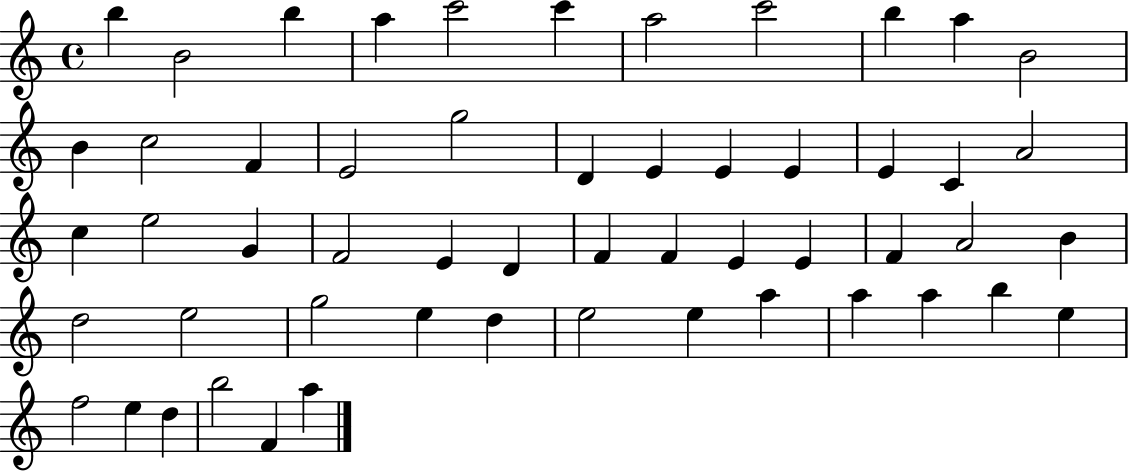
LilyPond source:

{
  \clef treble
  \time 4/4
  \defaultTimeSignature
  \key c \major
  b''4 b'2 b''4 | a''4 c'''2 c'''4 | a''2 c'''2 | b''4 a''4 b'2 | \break b'4 c''2 f'4 | e'2 g''2 | d'4 e'4 e'4 e'4 | e'4 c'4 a'2 | \break c''4 e''2 g'4 | f'2 e'4 d'4 | f'4 f'4 e'4 e'4 | f'4 a'2 b'4 | \break d''2 e''2 | g''2 e''4 d''4 | e''2 e''4 a''4 | a''4 a''4 b''4 e''4 | \break f''2 e''4 d''4 | b''2 f'4 a''4 | \bar "|."
}